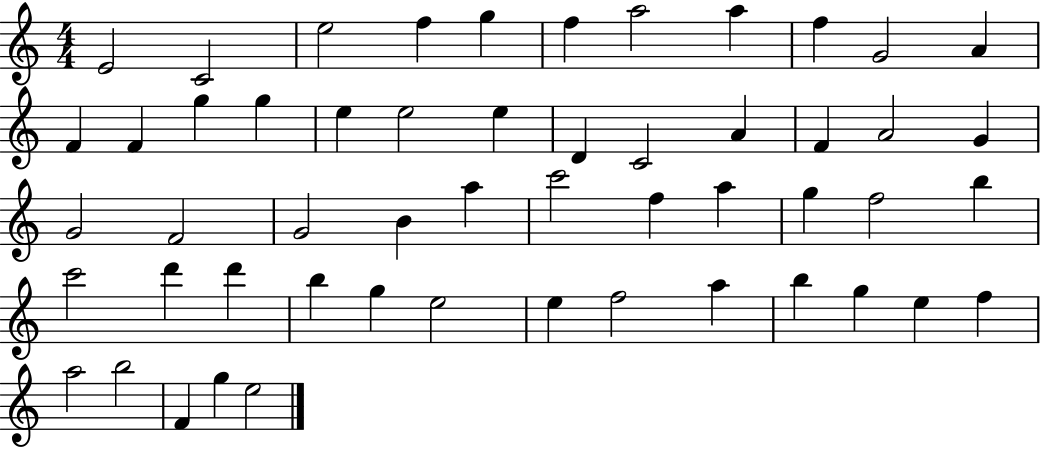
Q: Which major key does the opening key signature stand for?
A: C major